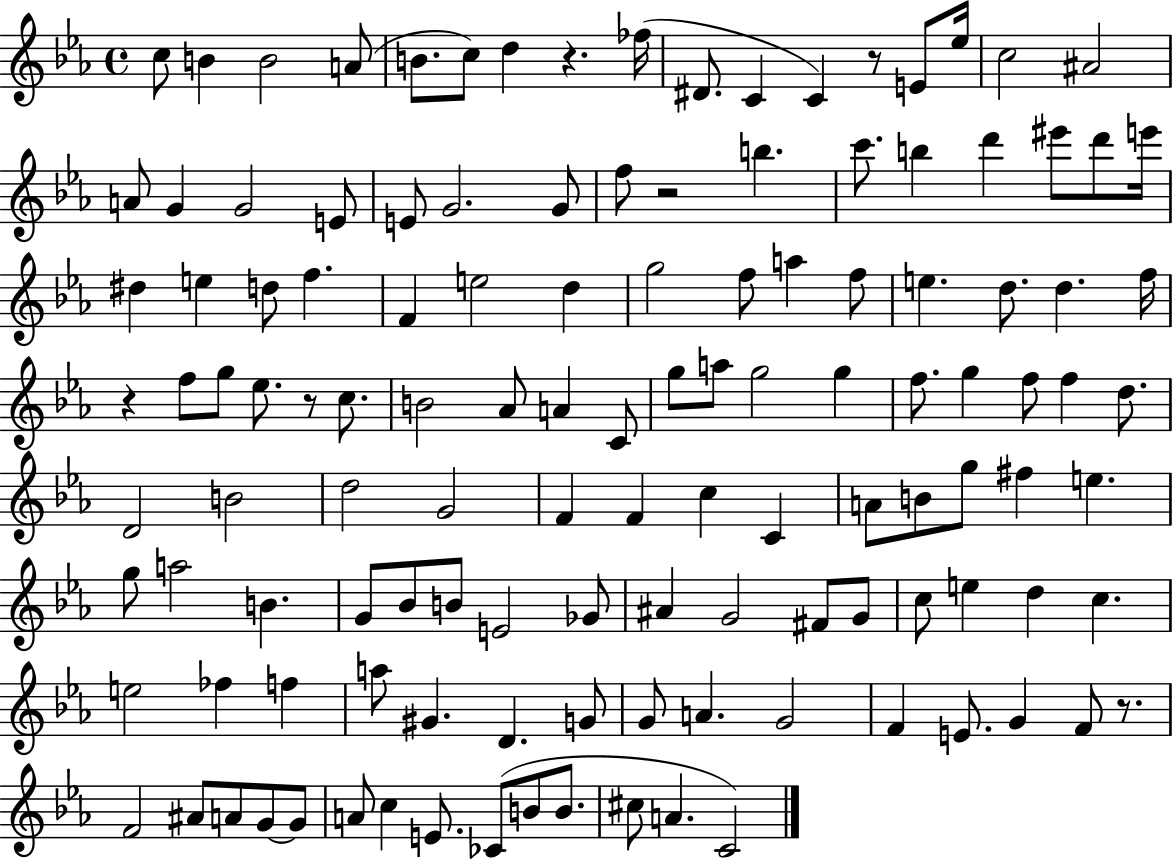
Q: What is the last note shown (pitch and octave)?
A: C4